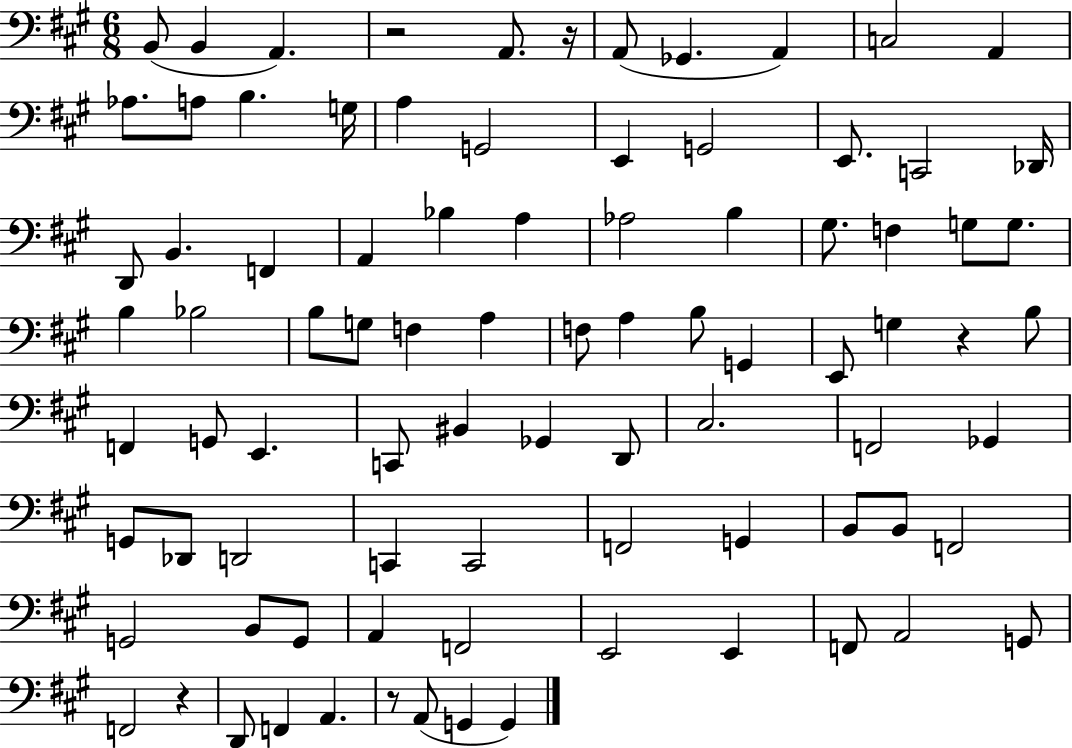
B2/e B2/q A2/q. R/h A2/e. R/s A2/e Gb2/q. A2/q C3/h A2/q Ab3/e. A3/e B3/q. G3/s A3/q G2/h E2/q G2/h E2/e. C2/h Db2/s D2/e B2/q. F2/q A2/q Bb3/q A3/q Ab3/h B3/q G#3/e. F3/q G3/e G3/e. B3/q Bb3/h B3/e G3/e F3/q A3/q F3/e A3/q B3/e G2/q E2/e G3/q R/q B3/e F2/q G2/e E2/q. C2/e B#2/q Gb2/q D2/e C#3/h. F2/h Gb2/q G2/e Db2/e D2/h C2/q C2/h F2/h G2/q B2/e B2/e F2/h G2/h B2/e G2/e A2/q F2/h E2/h E2/q F2/e A2/h G2/e F2/h R/q D2/e F2/q A2/q. R/e A2/e G2/q G2/q